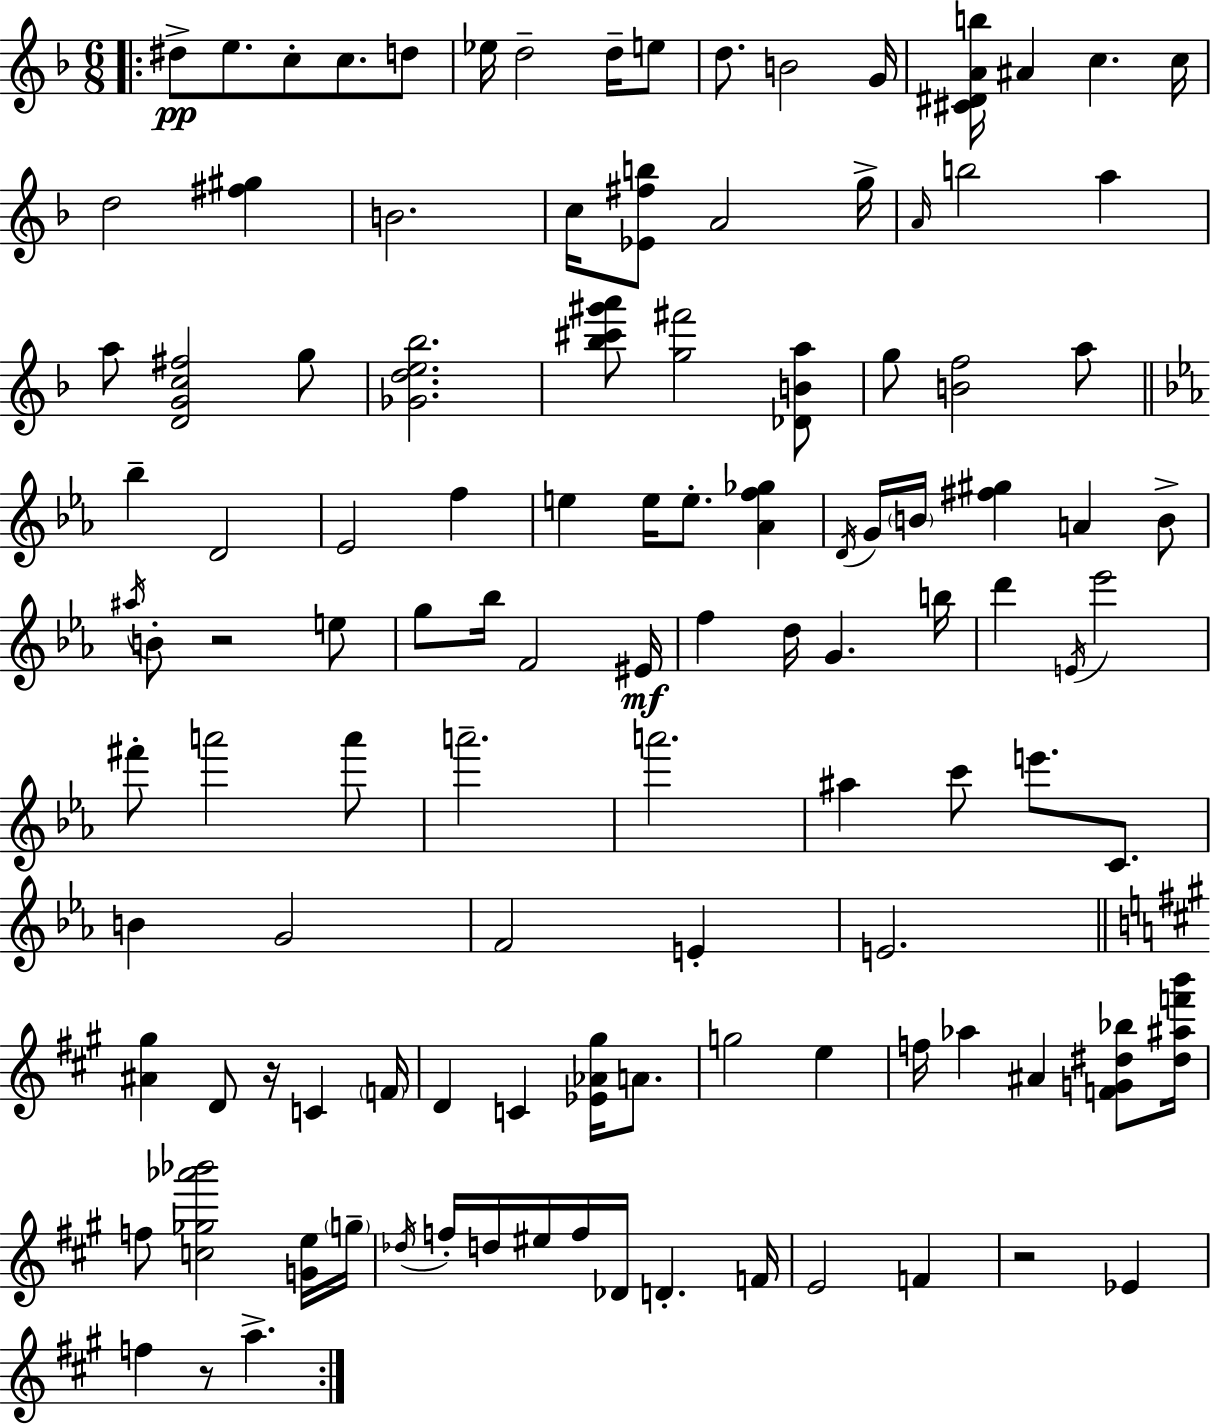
{
  \clef treble
  \numericTimeSignature
  \time 6/8
  \key f \major
  \repeat volta 2 { \bar ".|:" dis''8->\pp e''8. c''8-. c''8. d''8 | ees''16 d''2-- d''16-- e''8 | d''8. b'2 g'16 | <cis' dis' a' b''>16 ais'4 c''4. c''16 | \break d''2 <fis'' gis''>4 | b'2. | c''16 <ees' fis'' b''>8 a'2 g''16-> | \grace { a'16 } b''2 a''4 | \break a''8 <d' g' c'' fis''>2 g''8 | <ges' d'' e'' bes''>2. | <bes'' cis''' gis''' a'''>8 <g'' fis'''>2 <des' b' a''>8 | g''8 <b' f''>2 a''8 | \break \bar "||" \break \key c \minor bes''4-- d'2 | ees'2 f''4 | e''4 e''16 e''8.-. <aes' f'' ges''>4 | \acciaccatura { d'16 } g'16 \parenthesize b'16 <fis'' gis''>4 a'4 b'8-> | \break \acciaccatura { ais''16 } b'8-. r2 e''8 | g''8 bes''16 f'2 eis'16\mf | f''4 d''16 g'4. b''16 | d'''4 \acciaccatura { e'16 } ees'''2 | \break fis'''8-. a'''2 a'''8 | a'''2.-- | a'''2. | ais''4 c'''8 e'''8. c'8. | \break b'4 g'2 | f'2 e'4-. | e'2. | \bar "||" \break \key a \major <ais' gis''>4 d'8 r16 c'4 \parenthesize f'16 | d'4 c'4 <ees' aes' gis''>16 a'8. | g''2 e''4 | f''16 aes''4 ais'4 <f' g' dis'' bes''>8 <dis'' ais'' f''' b'''>16 | \break f''8 <c'' ges'' aes''' bes'''>2 <g' e''>16 \parenthesize g''16-- | \acciaccatura { des''16 } f''16-. d''16 eis''16 f''16 des'16 d'4.-. f'16 | e'2 f'4 | r2 ees'4 | \break f''4 r8 a''4.-> | }
}